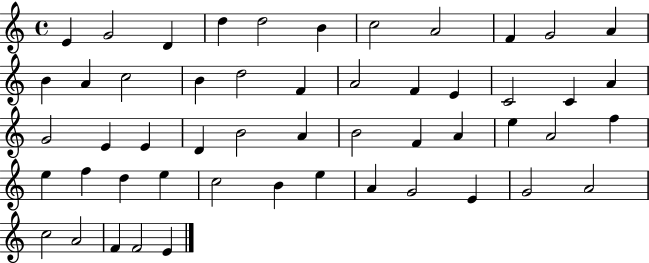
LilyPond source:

{
  \clef treble
  \time 4/4
  \defaultTimeSignature
  \key c \major
  e'4 g'2 d'4 | d''4 d''2 b'4 | c''2 a'2 | f'4 g'2 a'4 | \break b'4 a'4 c''2 | b'4 d''2 f'4 | a'2 f'4 e'4 | c'2 c'4 a'4 | \break g'2 e'4 e'4 | d'4 b'2 a'4 | b'2 f'4 a'4 | e''4 a'2 f''4 | \break e''4 f''4 d''4 e''4 | c''2 b'4 e''4 | a'4 g'2 e'4 | g'2 a'2 | \break c''2 a'2 | f'4 f'2 e'4 | \bar "|."
}